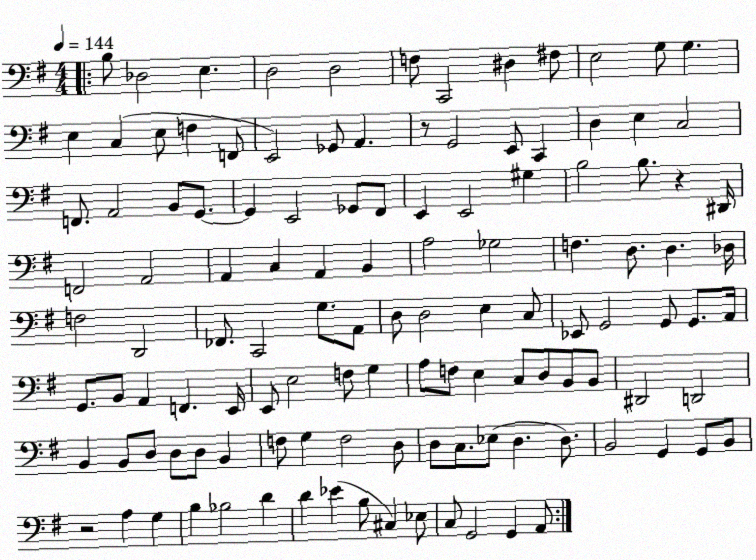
X:1
T:
M:4/4
L:1/8
Q:1/4=144
K:G clef=bass
|: B, _D,4 E,3 | D,4 D,4 | =F, C,,4 ^D,2 ^F, | E,4 G, G,3 |
E,2 (C,2 E, =F,2 =F,, | E,,4) _G,, A,,3 | z G,,4 E,, C,,2 | D,2 E,2 C,4 |
=F,,3/2 A,,4 B,, G,,3/2- | G,,2 E,,4 _G,, F,, | E,,2 E,,4 ^G,2 | B,4 B,3/2 z2 ^D,,/2 |
=F,,4 A,,4 | A,,2 C,2 A,,2 B,,2 | A,4 _G,4 | =F,3 D,3/2 D,3 _D,/2 |
=F,4 D,,4 | _F,,3/2 C,,4 G,3/2 A,, | D, D,4 E,2 C, | _E,, G,,4 G,, G,,3/2 A,,/2 |
G,,3/2 B,, A,,2 =F,,3 E,,/2 | E,, E,4 =F, G,2 | A, =F, E,2 C, D, B,, B,, | ^D,,4 =D,,4 |
B,,2 B,, D, D, D, B,,2 | =F, G,2 =F,4 D, | D, C,3/2 (_E, D,3 D,3/2) | B,,4 G,,2 G,, B,, |
z4 A,2 G,2 | B,2 _B,4 D2 | D2 (_E2 B, ^C,2) _E, | C, G,,4 G,,2 A,, :|